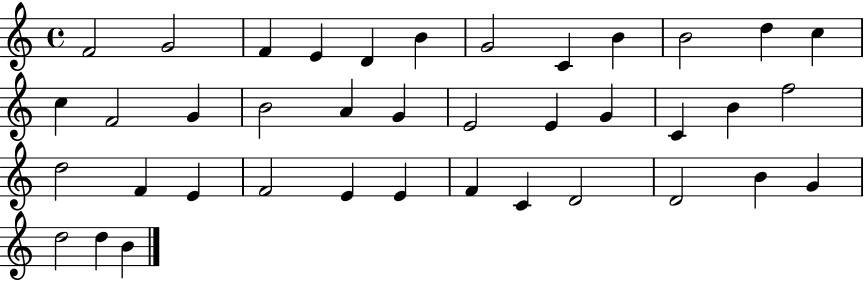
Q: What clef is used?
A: treble